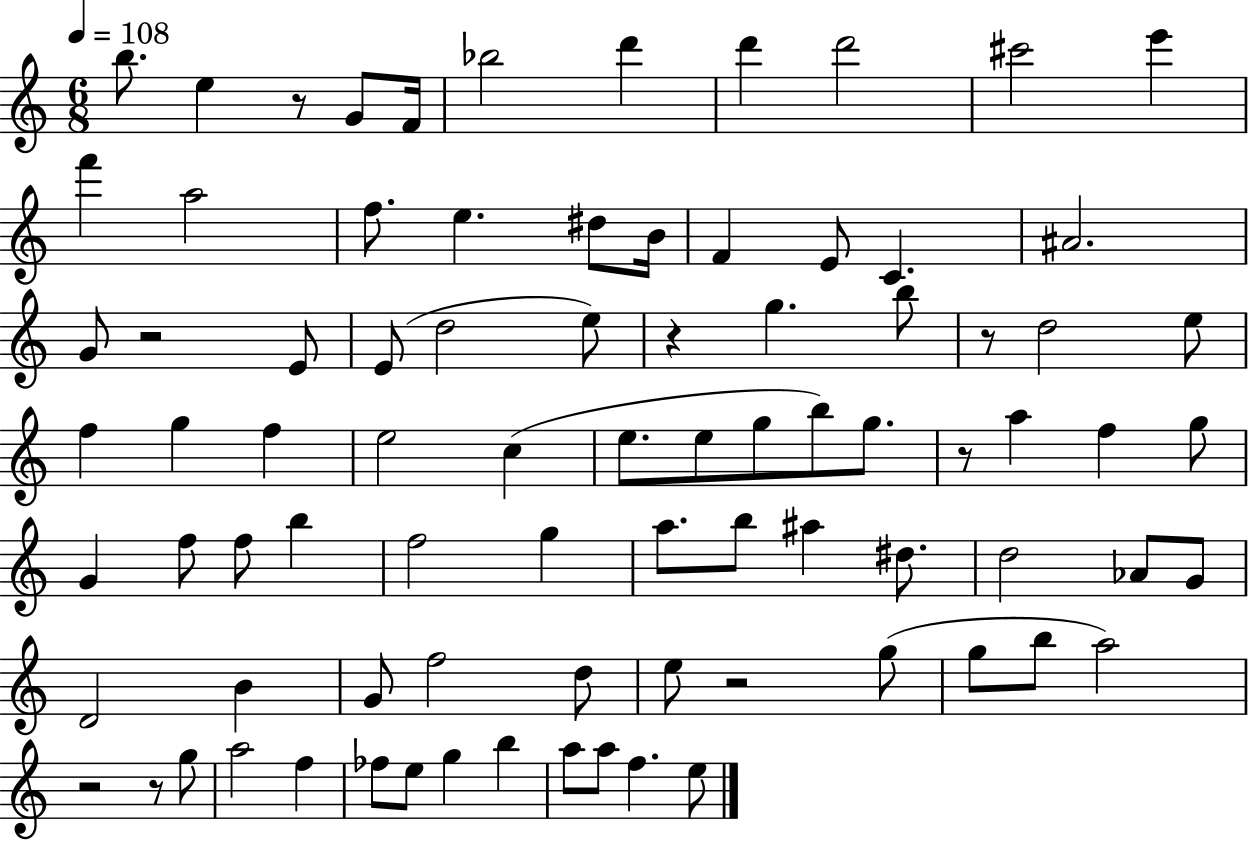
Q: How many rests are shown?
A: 8